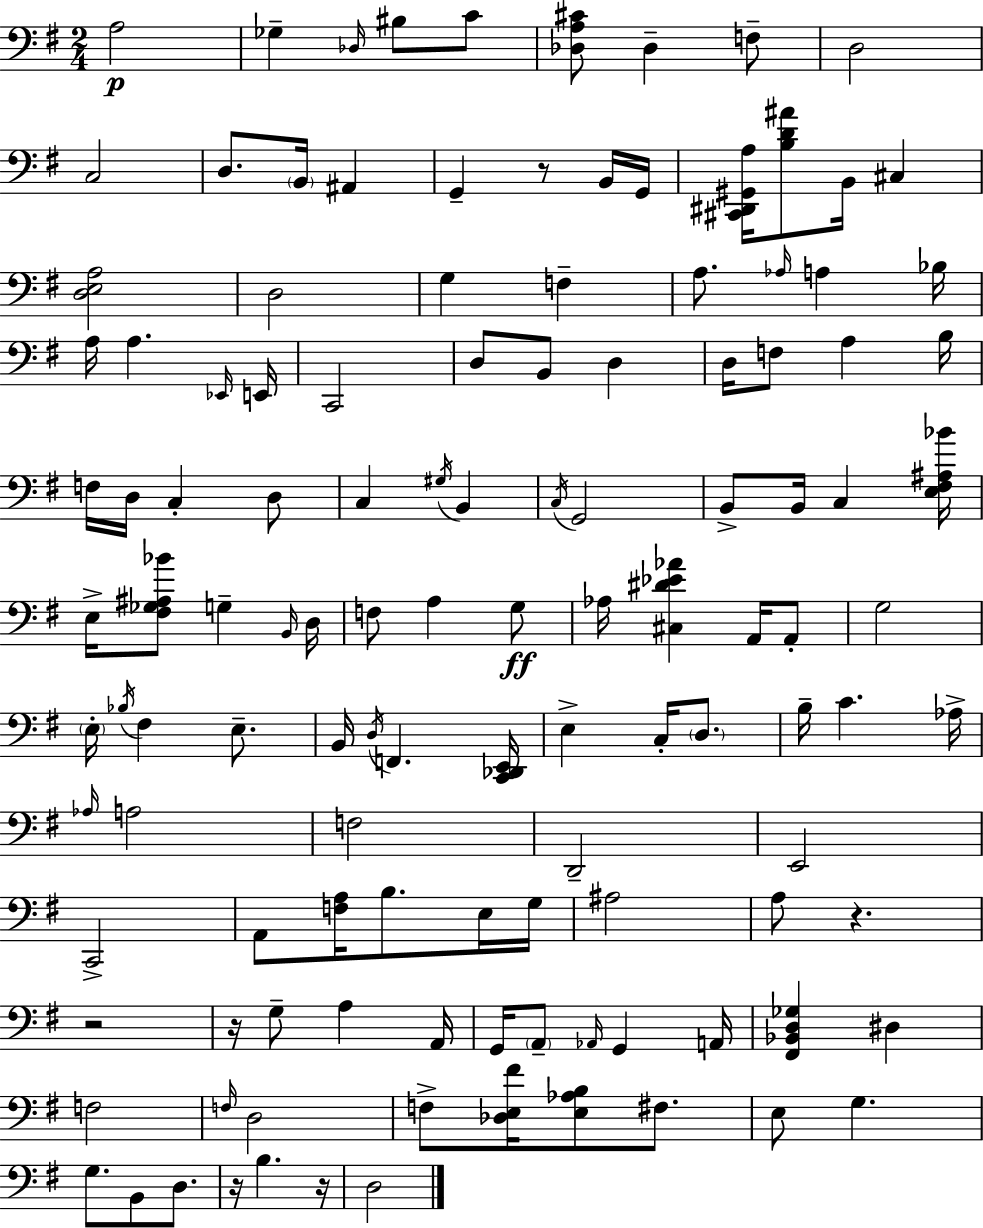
{
  \clef bass
  \numericTimeSignature
  \time 2/4
  \key g \major
  a2\p | ges4-- \grace { des16 } bis8 c'8 | <des a cis'>8 des4-- f8-- | d2 | \break c2 | d8. \parenthesize b,16 ais,4 | g,4-- r8 b,16 g,16 | <cis, dis, gis, a>16 <b d' ais'>8 b,16 cis4 | \break <d e a>2 | d2 | g4 f4-- | a8. \grace { aes16 } a4 bes16 | \break a16 a4. \grace { ees,16 } e,16 | c,2 | d8 b,8 d4 | d16 f8 a4 b16 | \break f16 d16 c4-. d8 | c4 \acciaccatura { gis16 } b,4 | \acciaccatura { c16 } g,2 | b,8-> b,16 c4 <e fis ais bes'>16 | \break e16-> <fis ges ais bes'>8 g4-- \grace { b,16 } d16 | f8 a4 g8\ff | aes16 <cis dis' ees' aes'>4 a,16 a,8-. | g2 | \break \parenthesize e16-. \acciaccatura { bes16 } fis4 e8.-- | b,16 \acciaccatura { d16 } f,4. <c, des, e,>16 | e4-> c16-. \parenthesize d8. | b16-- c'4. aes16-> | \break \grace { aes16 } a2 | f2 | d,2-- | e,2 | \break c,2-> | a,8 <f a>16 b8. e16 g16 | ais2 | a8 r4. | \break r2 | r16 g8-- a4 a,16 | g,16 \parenthesize a,8-- \grace { aes,16 } g,4 a,16 | <fis, bes, d ges>4 dis4 | \break f2 | \grace { f16 } d2 | f8-> <des e fis'>16 <e aes b>8 fis8. | e8 g4. | \break g8. b,8 d8. | r16 b4. r16 | d2 | \bar "|."
}